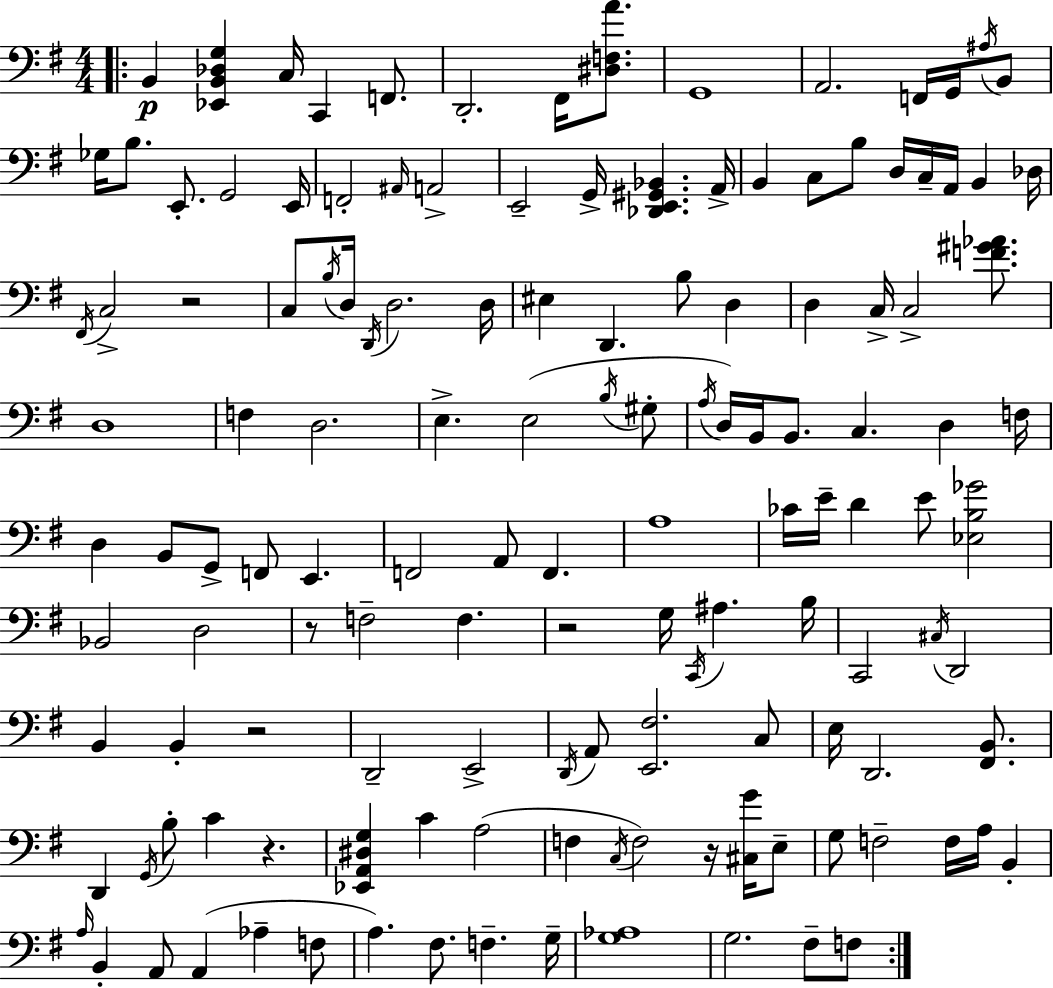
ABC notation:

X:1
T:
M:4/4
L:1/8
K:G clef=bass
|: !p!B,,2 [_E,,B,,_D,G,]2 C,/2 C,,2 =F,,3/2 | .D,,6 F,,/2 [^D,=F,A]3/2 | G,,8 | A,,6 =F,,/2 G,,/2 {/^A,/2} B,, |
_G,/2 B,3/2 .E,,3/2 =G,,4 E,,/2 | .=F,,4 {^A,,/2} !accent!=A,,4 | !tenuto!E,,4 !accent!G,,/2 [_D,,E,,^G,,_B,,]3 !accent!A,,/2 | B,,2 C, B, D,/2 !tenuto!C,/2 A,,/2 B,,2 _D,/2 |
{/F,,/2} !accent!C,4 z4 | C, {/B,/2} D,/2 {/D,,/2} D,6 D,/2 | ^E,2 D,,3 B, D,2 | D,2 !accent!C,/2 !accent!C,4 [=F^G_A]3/2 |
D,8 | =F,2 D,6 | !accent!E,3 (E,4 {/B,/2} .^G, | {/A,/2} D,/2) B,,/2 B,,3/2 C,3 D,2 =F,/2 |
D,2 B,, !accent!G,, =F,, E,,3 | =F,,4 A,, =F,,3 | A,8 | _C/2 !tenuto!E/2 D2 E [_E,B,_G]4 |
_B,,4 D,4 | z !tenuto!=F,4 =F,3 | z4 G,/2 {/C,,/2} ^A,3 B,/2 | C,,4 {/^C,/2} D,,4 |
B,,2 .B,,2 z4 | !tenuto!D,,4 !accent!E,,4 | {/D,,/2} A,, [E,,F,]6 C, | E,/2 D,,6 [F,,B,,]3/2 |
D,,2 {/G,,/2} .B, C2 z3 | [_E,,A,,^D,G,]2 C2 (A,4 | =F,2 {/C,/2} =F,4) z/2 [^C,G]/2 !tenuto!E, | G, !tenuto!=F,4 =F,/2 A,/2 .B,,2 |
{A,/2} .B,,2 A,, (A,,2 !tenuto!_A,2 =F, | A,3) F,3/2 !tenuto!=F,3 !tenuto!G,/2 | [G,_A,]8 | G,6 !tenuto!F, =F, :|